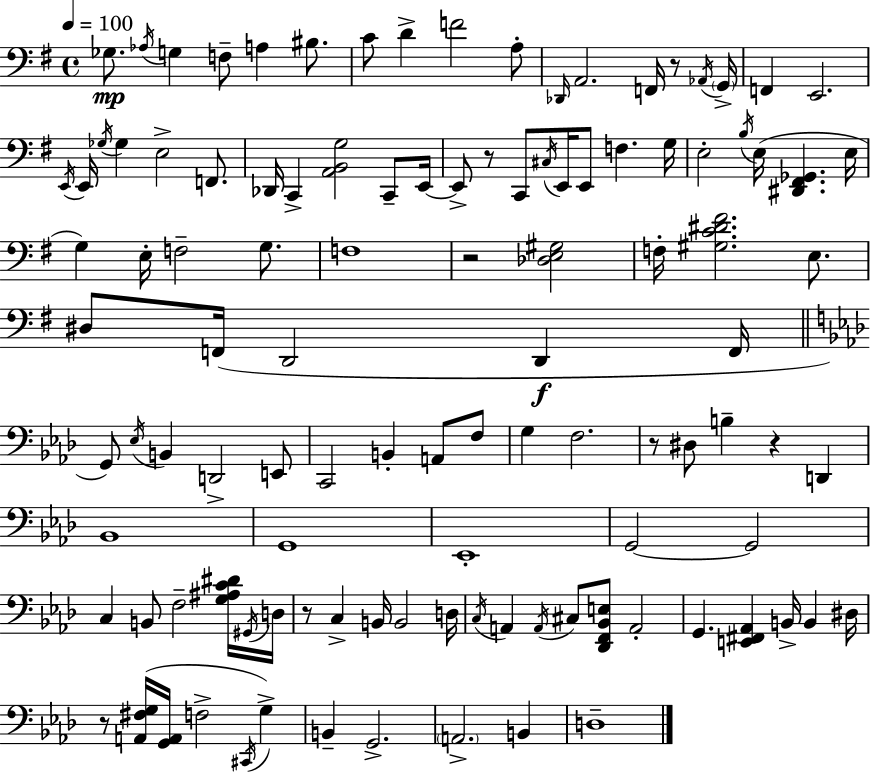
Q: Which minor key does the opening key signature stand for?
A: E minor